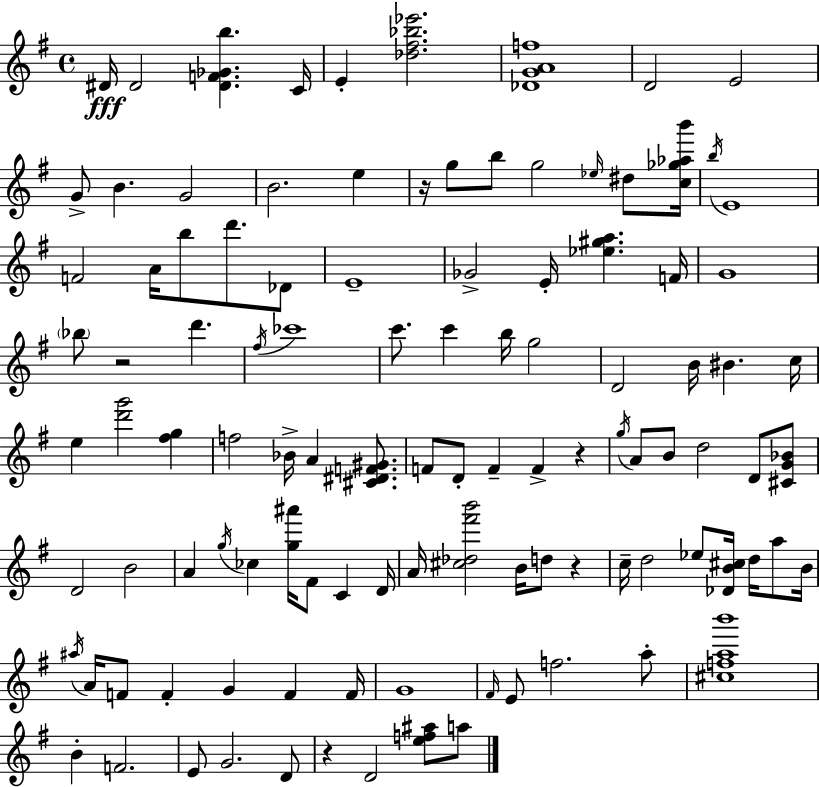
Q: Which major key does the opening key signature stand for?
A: G major